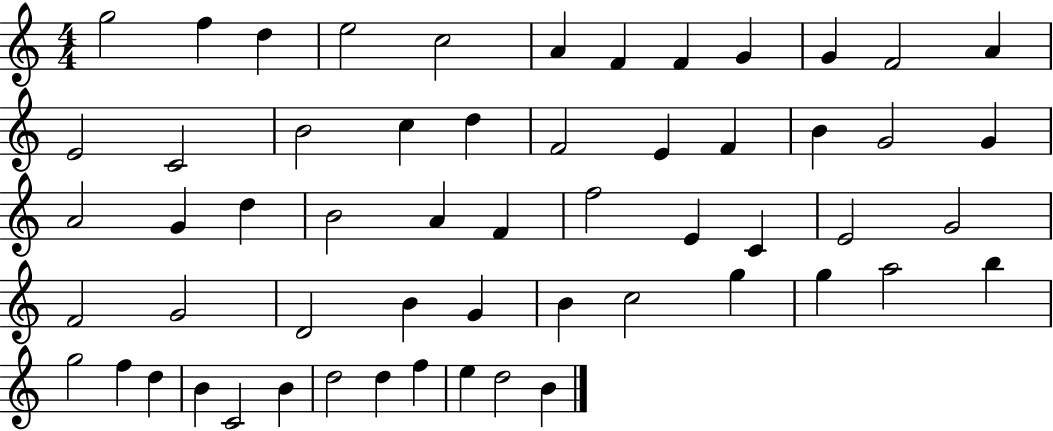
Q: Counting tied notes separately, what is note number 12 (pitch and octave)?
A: A4